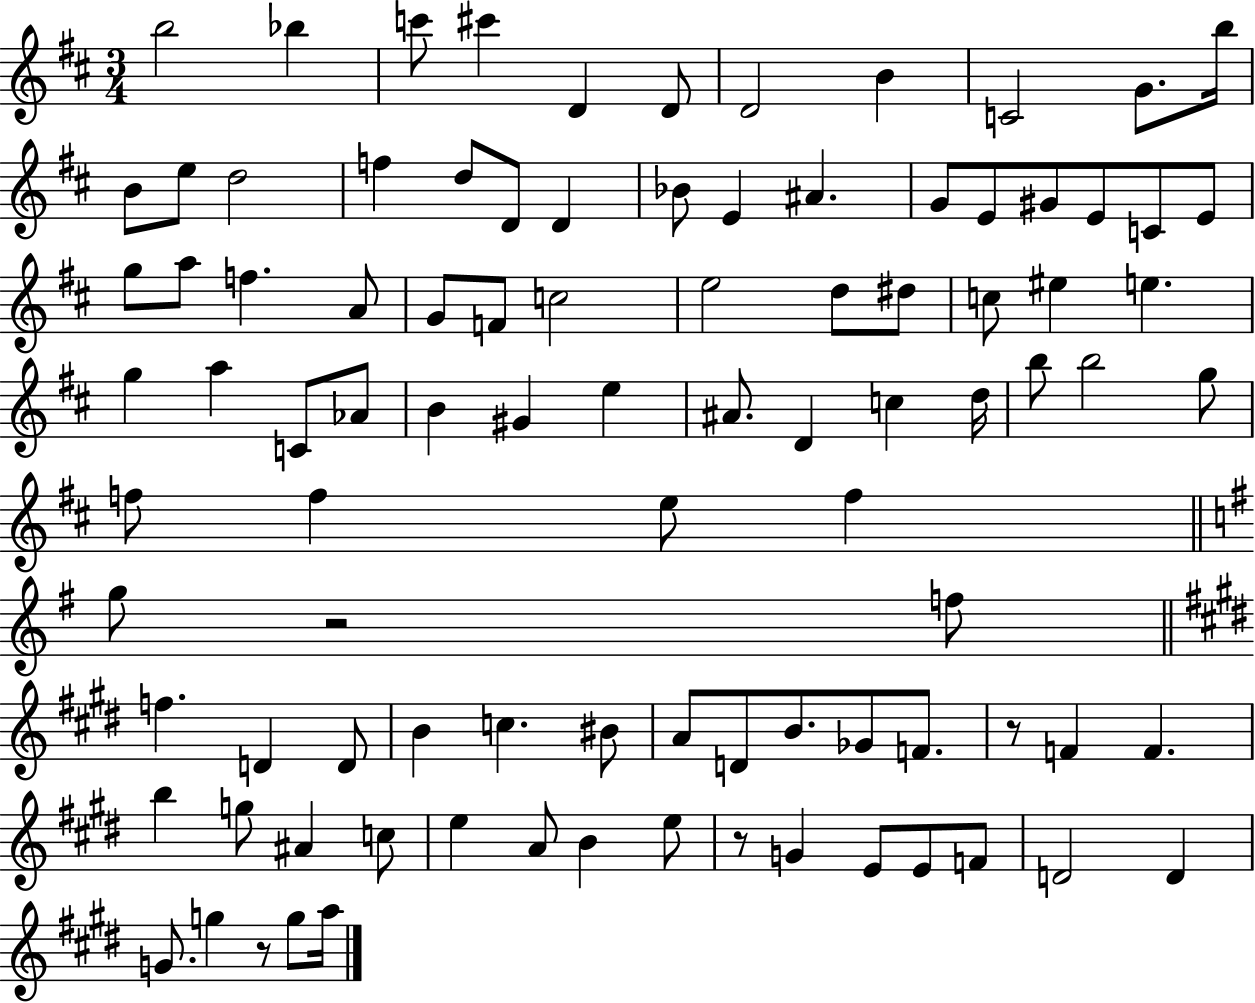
{
  \clef treble
  \numericTimeSignature
  \time 3/4
  \key d \major
  b''2 bes''4 | c'''8 cis'''4 d'4 d'8 | d'2 b'4 | c'2 g'8. b''16 | \break b'8 e''8 d''2 | f''4 d''8 d'8 d'4 | bes'8 e'4 ais'4. | g'8 e'8 gis'8 e'8 c'8 e'8 | \break g''8 a''8 f''4. a'8 | g'8 f'8 c''2 | e''2 d''8 dis''8 | c''8 eis''4 e''4. | \break g''4 a''4 c'8 aes'8 | b'4 gis'4 e''4 | ais'8. d'4 c''4 d''16 | b''8 b''2 g''8 | \break f''8 f''4 e''8 f''4 | \bar "||" \break \key g \major g''8 r2 f''8 | \bar "||" \break \key e \major f''4. d'4 d'8 | b'4 c''4. bis'8 | a'8 d'8 b'8. ges'8 f'8. | r8 f'4 f'4. | \break b''4 g''8 ais'4 c''8 | e''4 a'8 b'4 e''8 | r8 g'4 e'8 e'8 f'8 | d'2 d'4 | \break g'8. g''4 r8 g''8 a''16 | \bar "|."
}